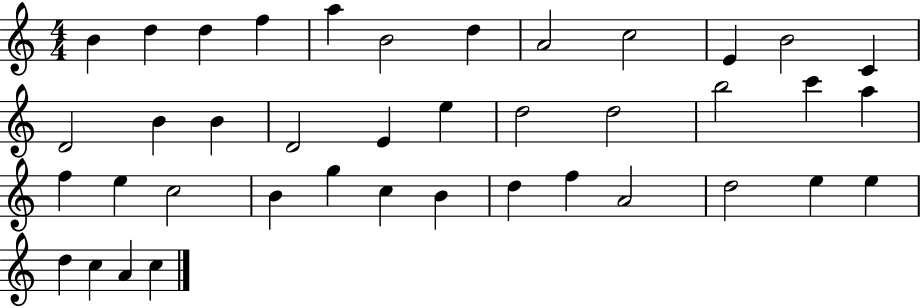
X:1
T:
M:4/4
L:1/8
K:C
B2 d2 d2 f2 | a2 B4 d2 | A4 c4 | E2 B4 C2 |
D4 B2 B2 | D4 E2 e2 | d4 d4 | b4 c'2 a2 |
f2 e2 c4 | B2 g2 c2 B2 | d2 f2 A4 | d4 e2 e2 |
d2 c2 A2 c2 |]